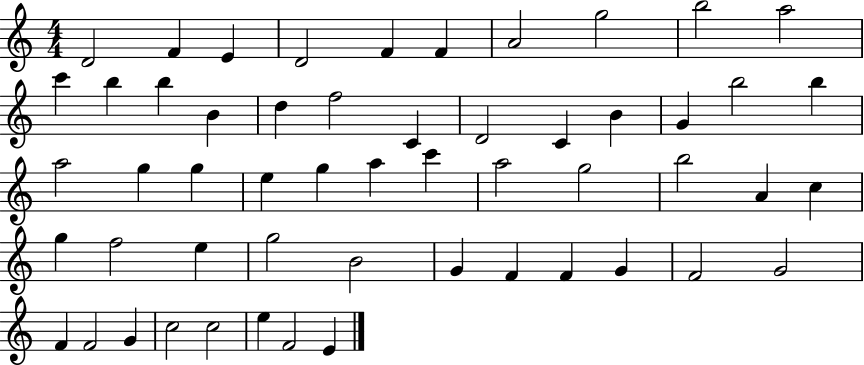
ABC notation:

X:1
T:
M:4/4
L:1/8
K:C
D4 F2 E2 | D4 F2 F2 | A4 g4 | b4 a4 |
c'2 b2 b2 B2 | d2 f4 C2 | D4 C2 B2 | G2 b4 b2 |
a4 g2 g2 | e2 g2 a2 c'2 | a4 g4 | b4 A2 c2 |
g2 f4 e2 | g4 B4 | G2 F2 F2 G2 | F4 G4 |
F2 F4 G2 | c4 c4 | e2 F4 E2 |]